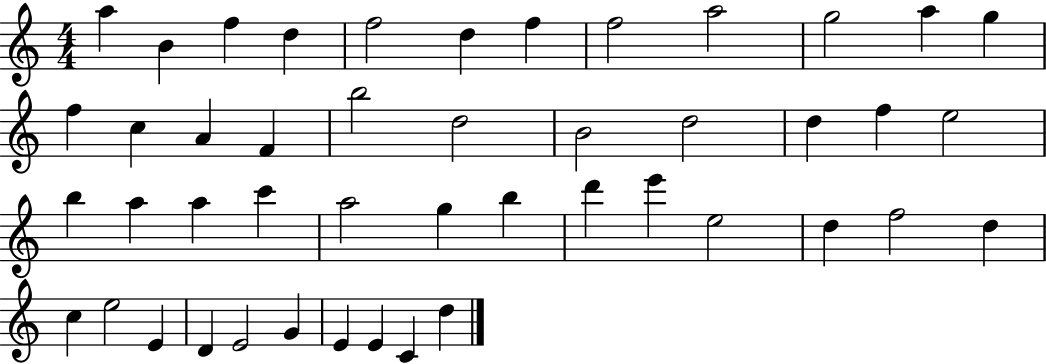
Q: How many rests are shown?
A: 0